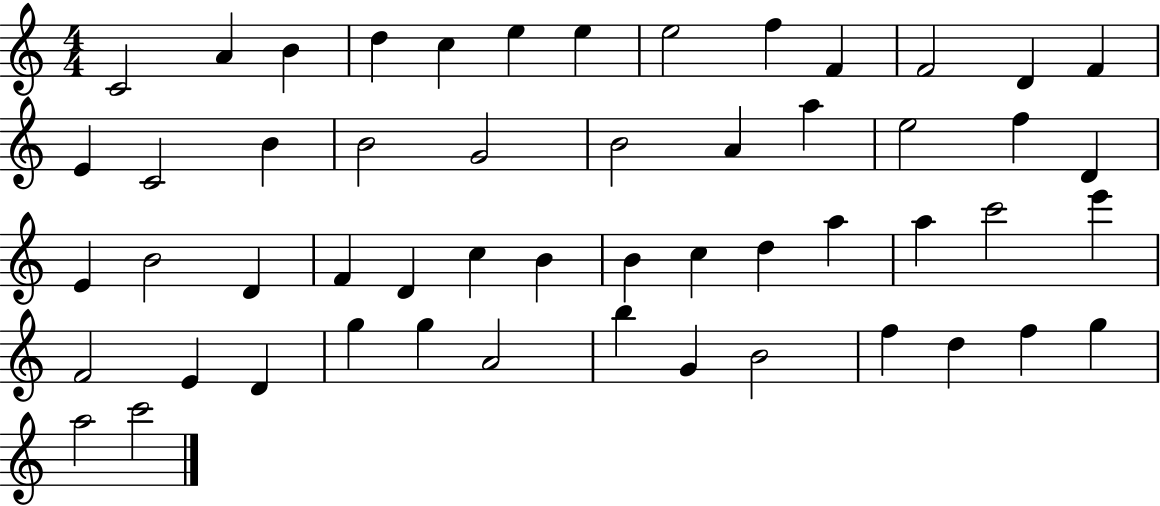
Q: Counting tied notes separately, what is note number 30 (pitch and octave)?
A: C5